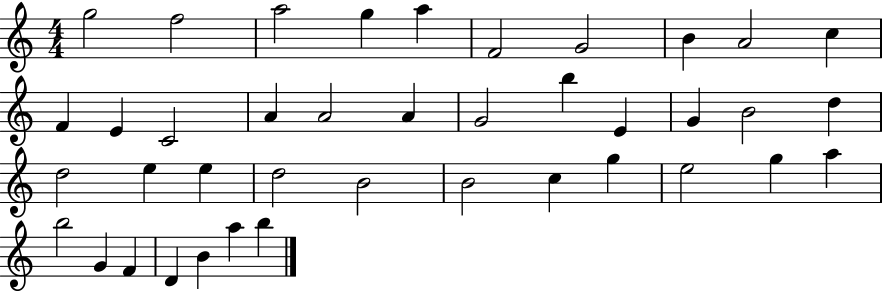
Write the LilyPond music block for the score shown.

{
  \clef treble
  \numericTimeSignature
  \time 4/4
  \key c \major
  g''2 f''2 | a''2 g''4 a''4 | f'2 g'2 | b'4 a'2 c''4 | \break f'4 e'4 c'2 | a'4 a'2 a'4 | g'2 b''4 e'4 | g'4 b'2 d''4 | \break d''2 e''4 e''4 | d''2 b'2 | b'2 c''4 g''4 | e''2 g''4 a''4 | \break b''2 g'4 f'4 | d'4 b'4 a''4 b''4 | \bar "|."
}